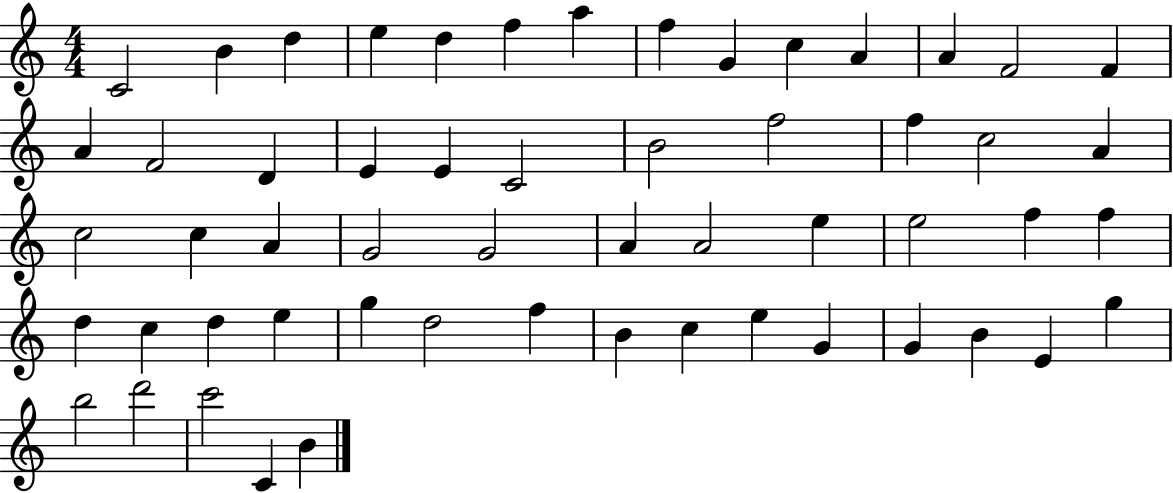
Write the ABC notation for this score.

X:1
T:
M:4/4
L:1/8
K:C
C4 B2 d2 | e2 d2 f2 a2 | f2 G2 c2 A2 | A2 F4 F2 |
A2 F4 D2 | E2 E2 C4 | B4 f4 | f2 c4 A2 |
c4 c2 A2 | G4 G4 | A2 A4 e2 | e4 f2 f2 |
d2 c2 d2 e2 | g2 d4 f2 | B2 c2 e2 G2 | G2 B2 E2 g2 |
b4 d'4 | c'4 C2 B2 |]